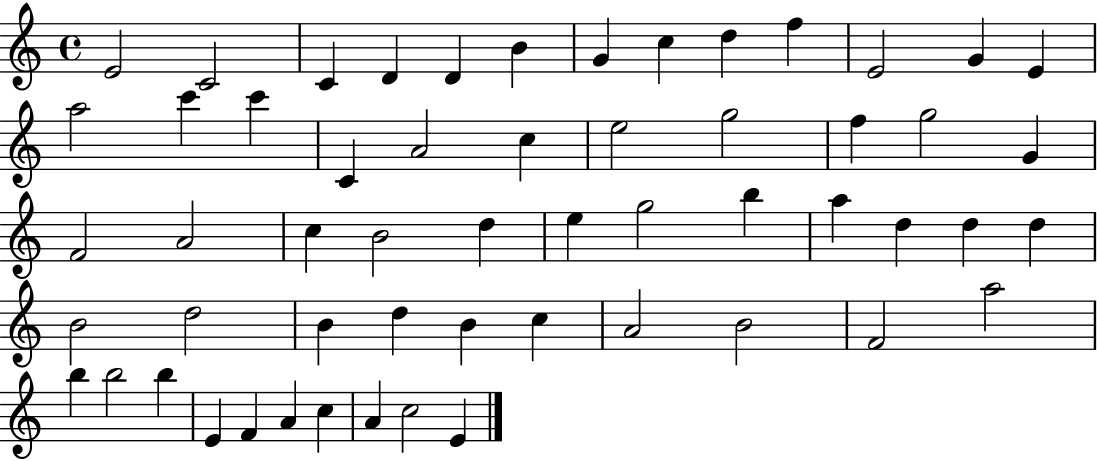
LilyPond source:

{
  \clef treble
  \time 4/4
  \defaultTimeSignature
  \key c \major
  e'2 c'2 | c'4 d'4 d'4 b'4 | g'4 c''4 d''4 f''4 | e'2 g'4 e'4 | \break a''2 c'''4 c'''4 | c'4 a'2 c''4 | e''2 g''2 | f''4 g''2 g'4 | \break f'2 a'2 | c''4 b'2 d''4 | e''4 g''2 b''4 | a''4 d''4 d''4 d''4 | \break b'2 d''2 | b'4 d''4 b'4 c''4 | a'2 b'2 | f'2 a''2 | \break b''4 b''2 b''4 | e'4 f'4 a'4 c''4 | a'4 c''2 e'4 | \bar "|."
}